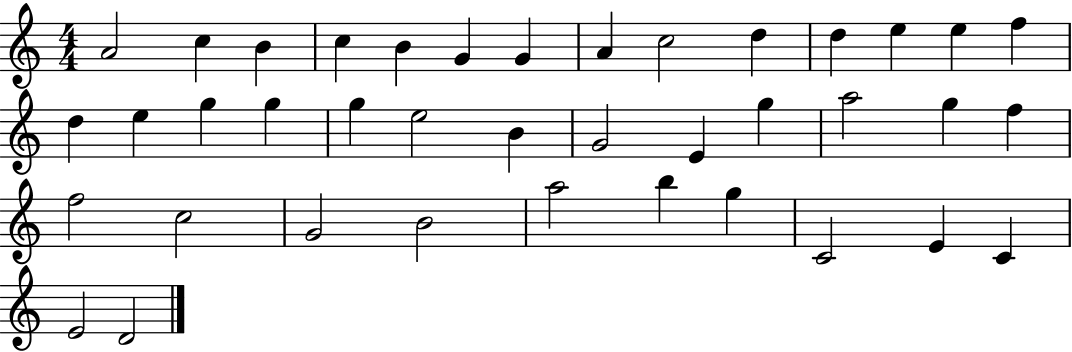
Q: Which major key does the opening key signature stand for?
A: C major